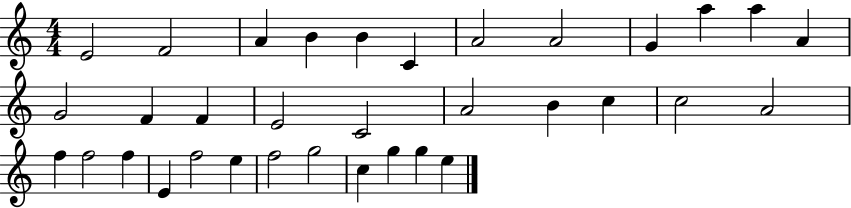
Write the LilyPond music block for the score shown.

{
  \clef treble
  \numericTimeSignature
  \time 4/4
  \key c \major
  e'2 f'2 | a'4 b'4 b'4 c'4 | a'2 a'2 | g'4 a''4 a''4 a'4 | \break g'2 f'4 f'4 | e'2 c'2 | a'2 b'4 c''4 | c''2 a'2 | \break f''4 f''2 f''4 | e'4 f''2 e''4 | f''2 g''2 | c''4 g''4 g''4 e''4 | \break \bar "|."
}